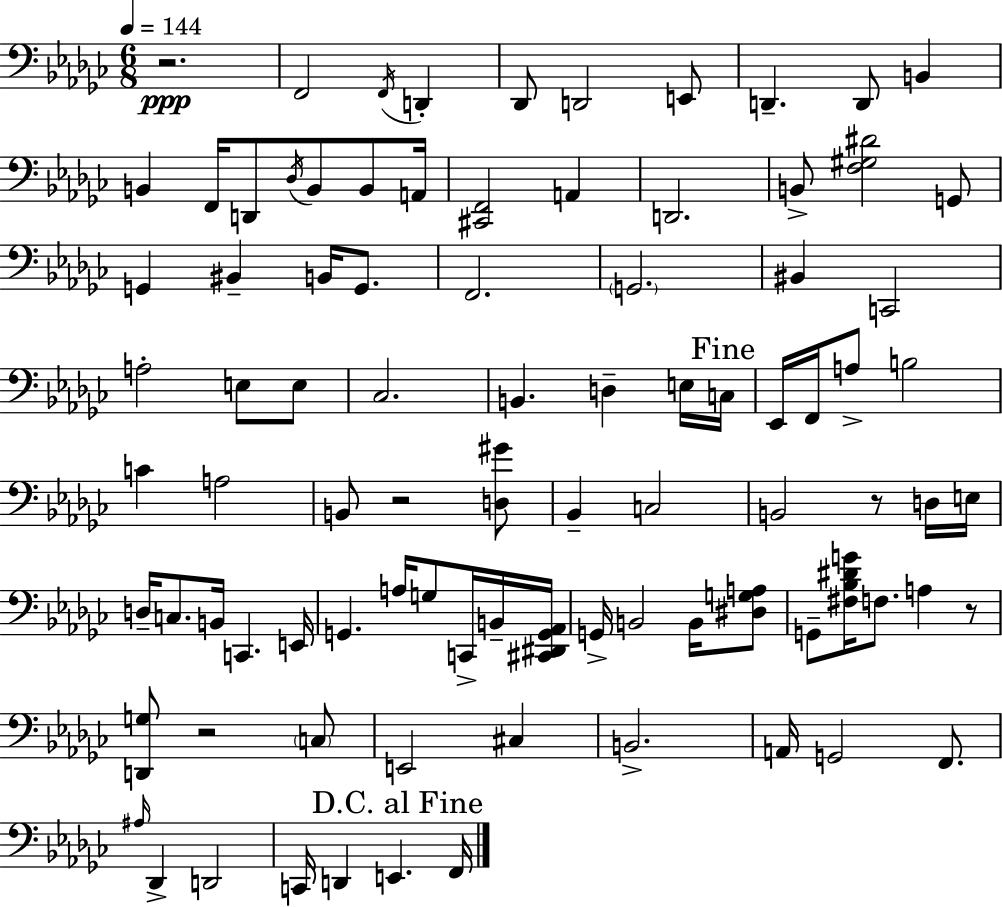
{
  \clef bass
  \numericTimeSignature
  \time 6/8
  \key ees \minor
  \tempo 4 = 144
  r2.\ppp | f,2 \acciaccatura { f,16 } d,4-. | des,8 d,2 e,8 | d,4.-- d,8 b,4 | \break b,4 f,16 d,8 \acciaccatura { des16 } b,8 b,8 a,16 | <cis, f,>2 a,4 | d,2. | b,8-> <f gis dis'>2 g,8 | \break g,4 bis,4-- b,16 g,8. | f,2. | \parenthesize g,2. | bis,4 c,2 | \break a2-. e8 e8 | ces2. | b,4. d4-- e16 c16 | \once \override Score.RehearsalMark.break-visibility = #begin-of-line-invisible \once \override Score.RehearsalMark.self-alignment-X = #RIGHT \mark "Fine" ees,16 f,16 a8-> b2 | \break c'4 a2 | b,8 r2 <d gis'>8 | bes,4-- c2 | b,2 r8 d16 e16 | \break d16-- c8. b,16 c,4. e,16 | g,4. a16 g8 c,16-> b,16-- <cis, dis, g, aes,>16 | g,16-> b,2 b,16 <dis g a>8 | g,8-- <fis bes dis' g'>16 f8. a4 r8 | \break <d, g>8 r2 \parenthesize c8 | e,2 cis4 | b,2.-> | a,16 g,2 f,8. | \break \grace { ais16 } des,4-> d,2 | c,16 d,4 e,4. f,16 | \once \override Score.RehearsalMark.break-visibility = #begin-of-line-invisible \once \override Score.RehearsalMark.self-alignment-X = #RIGHT \mark "D.C. al Fine" \bar "|."
}